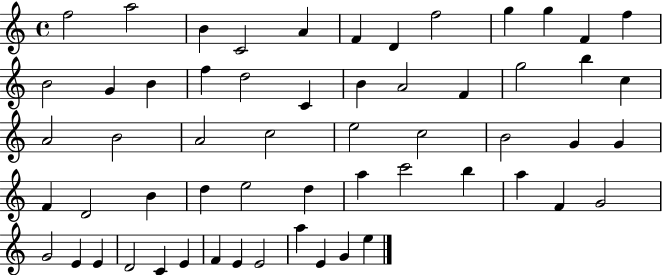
F5/h A5/h B4/q C4/h A4/q F4/q D4/q F5/h G5/q G5/q F4/q F5/q B4/h G4/q B4/q F5/q D5/h C4/q B4/q A4/h F4/q G5/h B5/q C5/q A4/h B4/h A4/h C5/h E5/h C5/h B4/h G4/q G4/q F4/q D4/h B4/q D5/q E5/h D5/q A5/q C6/h B5/q A5/q F4/q G4/h G4/h E4/q E4/q D4/h C4/q E4/q F4/q E4/q E4/h A5/q E4/q G4/q E5/q